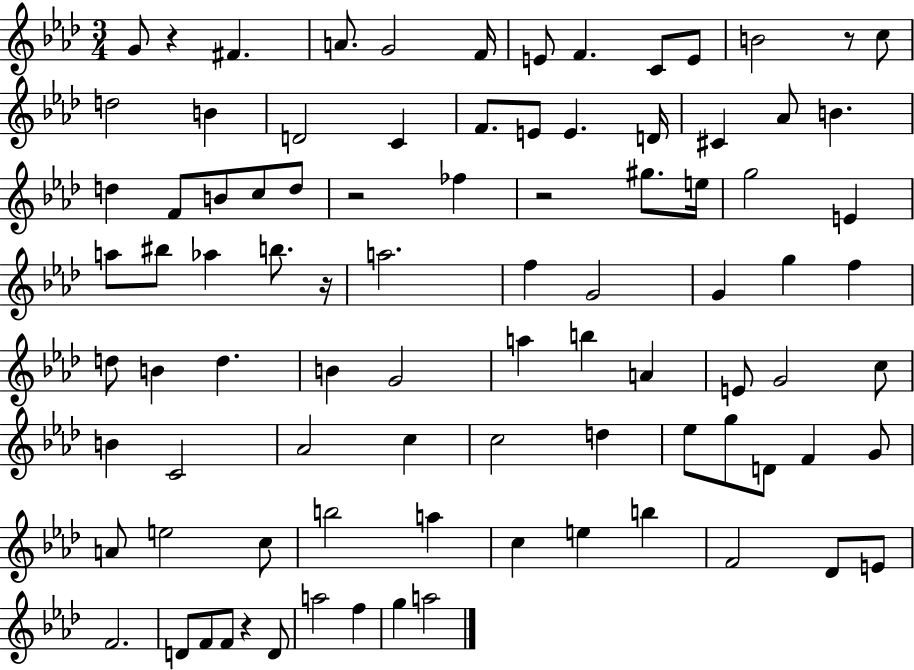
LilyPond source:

{
  \clef treble
  \numericTimeSignature
  \time 3/4
  \key aes \major
  g'8 r4 fis'4. | a'8. g'2 f'16 | e'8 f'4. c'8 e'8 | b'2 r8 c''8 | \break d''2 b'4 | d'2 c'4 | f'8. e'8 e'4. d'16 | cis'4 aes'8 b'4. | \break d''4 f'8 b'8 c''8 d''8 | r2 fes''4 | r2 gis''8. e''16 | g''2 e'4 | \break a''8 bis''8 aes''4 b''8. r16 | a''2. | f''4 g'2 | g'4 g''4 f''4 | \break d''8 b'4 d''4. | b'4 g'2 | a''4 b''4 a'4 | e'8 g'2 c''8 | \break b'4 c'2 | aes'2 c''4 | c''2 d''4 | ees''8 g''8 d'8 f'4 g'8 | \break a'8 e''2 c''8 | b''2 a''4 | c''4 e''4 b''4 | f'2 des'8 e'8 | \break f'2. | d'8 f'8 f'8 r4 d'8 | a''2 f''4 | g''4 a''2 | \break \bar "|."
}